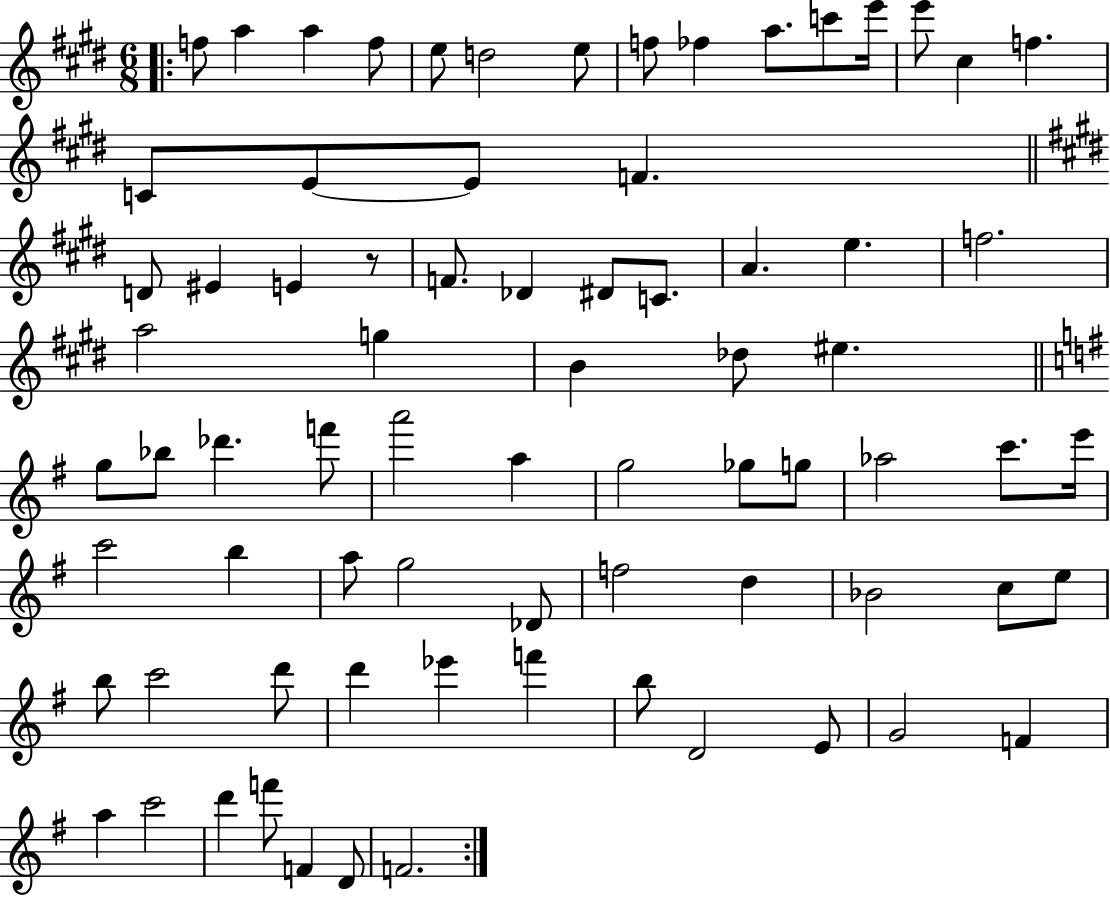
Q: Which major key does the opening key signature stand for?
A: E major